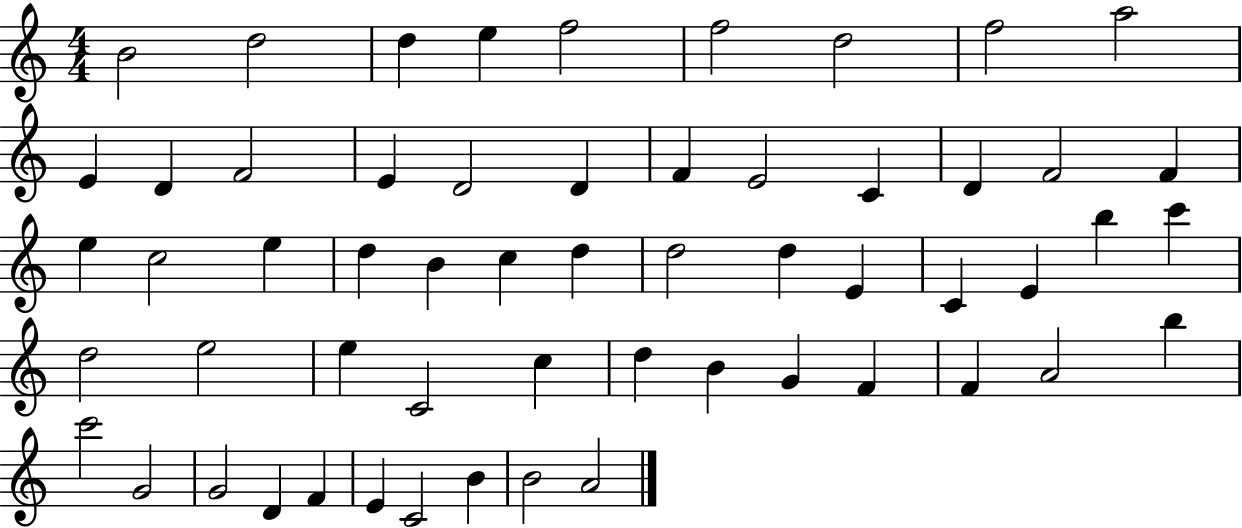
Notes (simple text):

B4/h D5/h D5/q E5/q F5/h F5/h D5/h F5/h A5/h E4/q D4/q F4/h E4/q D4/h D4/q F4/q E4/h C4/q D4/q F4/h F4/q E5/q C5/h E5/q D5/q B4/q C5/q D5/q D5/h D5/q E4/q C4/q E4/q B5/q C6/q D5/h E5/h E5/q C4/h C5/q D5/q B4/q G4/q F4/q F4/q A4/h B5/q C6/h G4/h G4/h D4/q F4/q E4/q C4/h B4/q B4/h A4/h